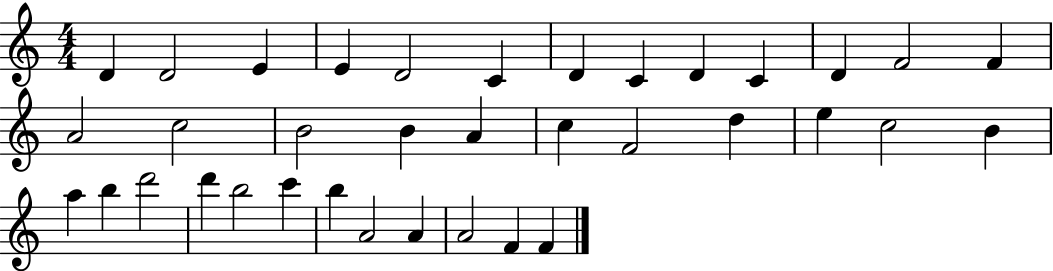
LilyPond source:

{
  \clef treble
  \numericTimeSignature
  \time 4/4
  \key c \major
  d'4 d'2 e'4 | e'4 d'2 c'4 | d'4 c'4 d'4 c'4 | d'4 f'2 f'4 | \break a'2 c''2 | b'2 b'4 a'4 | c''4 f'2 d''4 | e''4 c''2 b'4 | \break a''4 b''4 d'''2 | d'''4 b''2 c'''4 | b''4 a'2 a'4 | a'2 f'4 f'4 | \break \bar "|."
}